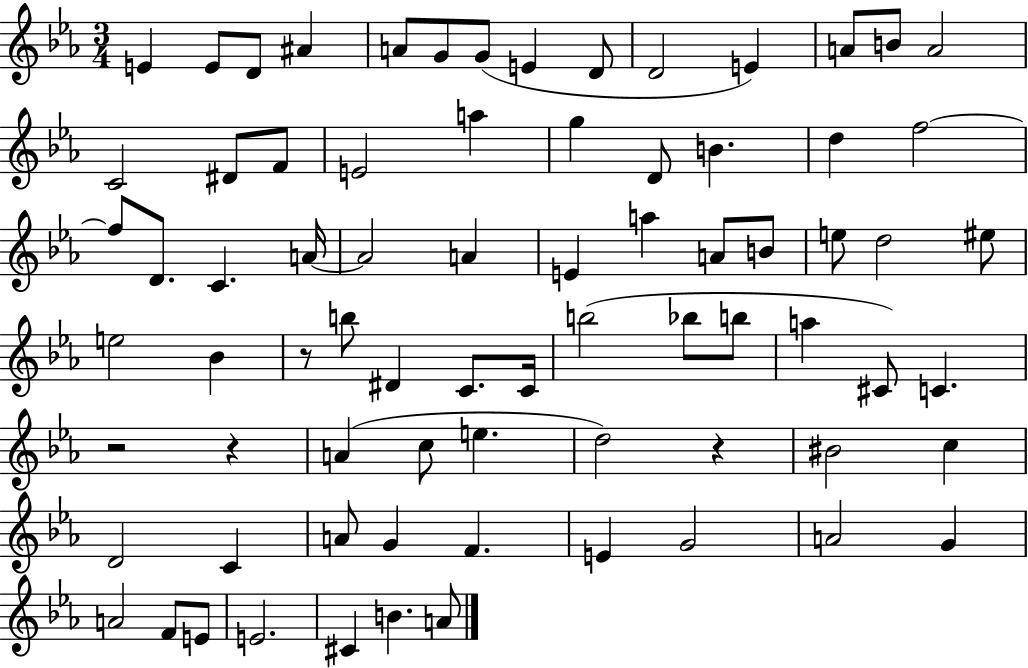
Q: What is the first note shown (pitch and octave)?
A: E4